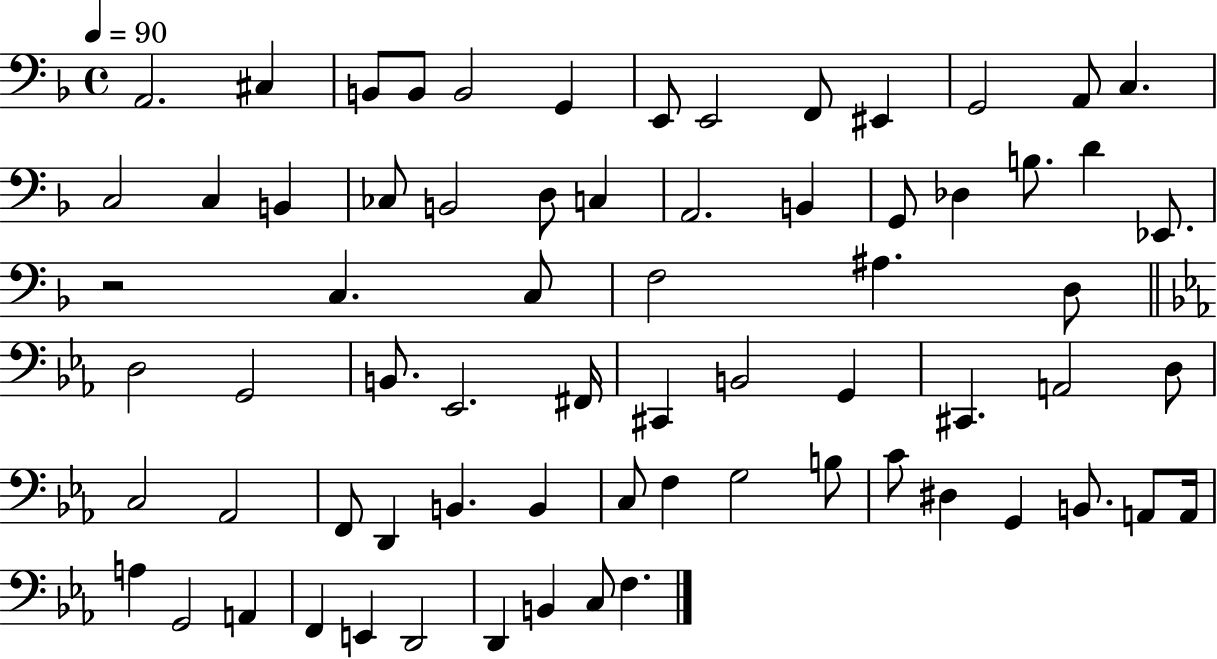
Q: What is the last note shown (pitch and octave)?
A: F3